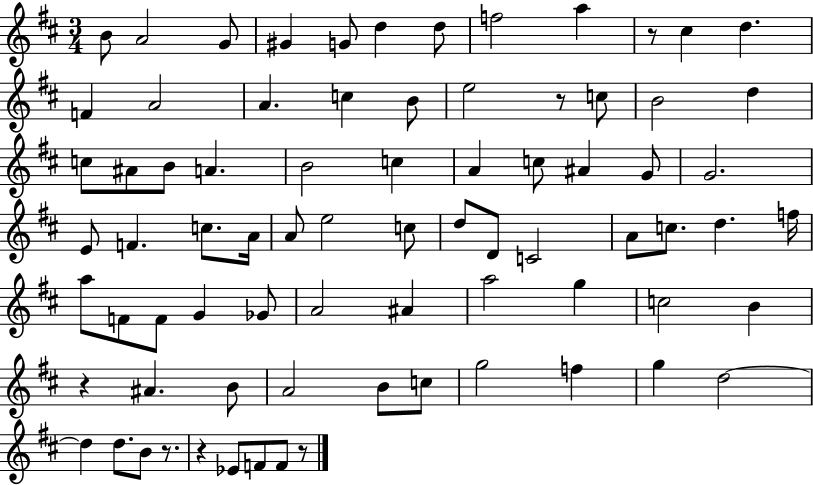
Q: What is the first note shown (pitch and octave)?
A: B4